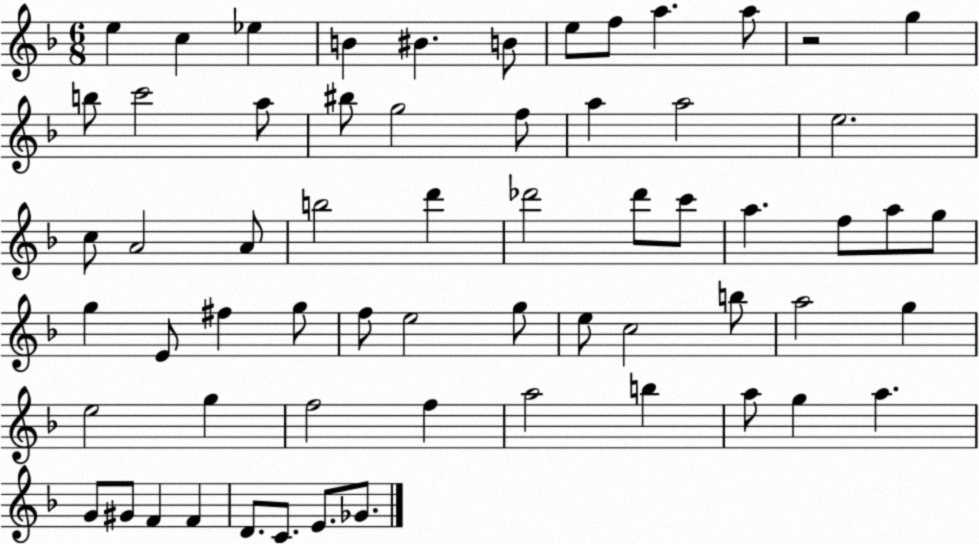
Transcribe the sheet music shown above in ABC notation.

X:1
T:
M:6/8
L:1/8
K:F
e2 c2 _e2 | =B2 ^B3 =B | e f a3 a | z4 g2 |
=b c'4 a | ^b g4 f | a2 a4 | e6 |
c A4 A | =b4 d'2 | _d'4 _d' c' | a3 f a g |
g2 E ^f2 g | f e4 g | e c4 =b | a4 g2 |
e4 g2 | f4 f2 | a4 =b2 | a g2 a3 |
G ^G F2 F2 | D3/2 C3/2 E3/2 _G3/2 |]